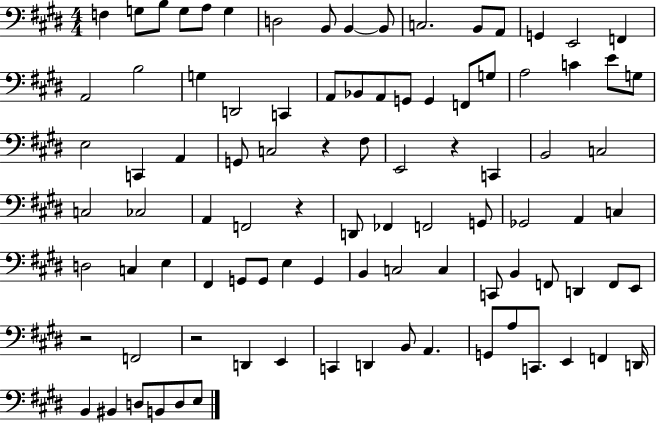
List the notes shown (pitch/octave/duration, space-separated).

F3/q G3/e B3/e G3/e A3/e G3/q D3/h B2/e B2/q B2/e C3/h. B2/e A2/e G2/q E2/h F2/q A2/h B3/h G3/q D2/h C2/q A2/e Bb2/e A2/e G2/e G2/q F2/e G3/e A3/h C4/q E4/e G3/e E3/h C2/q A2/q G2/e C3/h R/q F#3/e E2/h R/q C2/q B2/h C3/h C3/h Cb3/h A2/q F2/h R/q D2/e Fb2/q F2/h G2/e Gb2/h A2/q C3/q D3/h C3/q E3/q F#2/q G2/e G2/e E3/q G2/q B2/q C3/h C3/q C2/e B2/q F2/e D2/q F2/e E2/e R/h F2/h R/h D2/q E2/q C2/q D2/q B2/e A2/q. G2/e A3/e C2/e. E2/q F2/q D2/s B2/q B#2/q D3/e B2/e D3/e E3/e